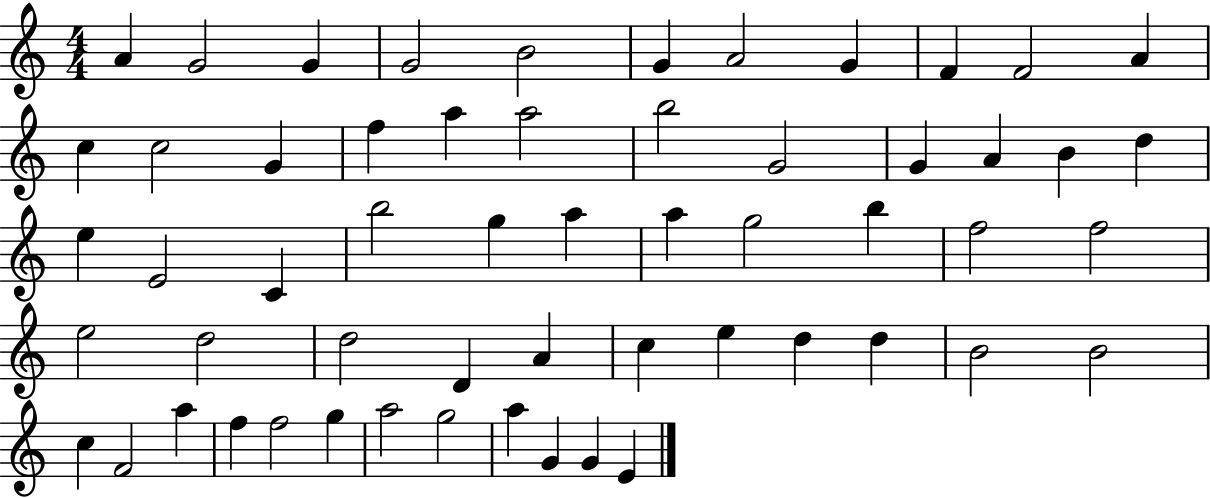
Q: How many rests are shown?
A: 0